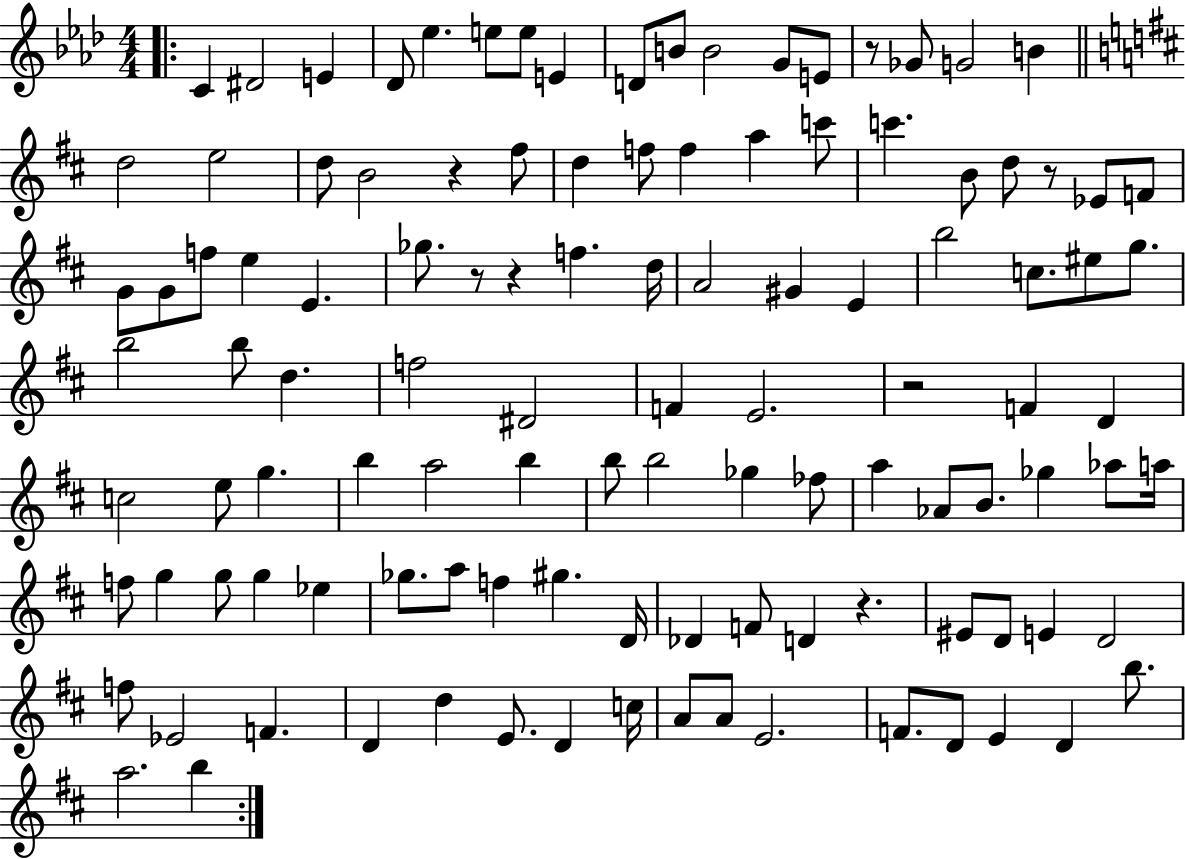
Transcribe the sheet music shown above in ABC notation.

X:1
T:
M:4/4
L:1/8
K:Ab
|: C2 ^D4 =E2 | D e3 =e =e =E2 | =D =B =B4 G =E | z _G =G4 =B2 ||
K:D
d4 e4 | d B4 z2 f | d2 =f =f2 a2 =c' | =c'3 B d z _E =F |
G G =f e2 E3 | _g3/2 z z2 =f3 d/2 | A4 ^G2 E2 | b4 =c3/2 ^e g3/2 |
b4 b d3 | =f4 ^D4 | =F2 E6 | z4 =F2 D2 |
=c4 e g3 | b2 a4 b2 | b b4 _g2 _f | a2 _A B3/2 _g2 _a =a/2 |
=f g2 g g2 _e2 | _g3/2 a =f2 ^g3 D/2 | _D2 =F =D2 z3 | ^E D =E2 D4 |
=f _E4 =F3 | D2 d2 E3/2 D2 =c/2 | A A E6 | =F3/2 D E2 D2 b3/2 |
a6 b2 :|